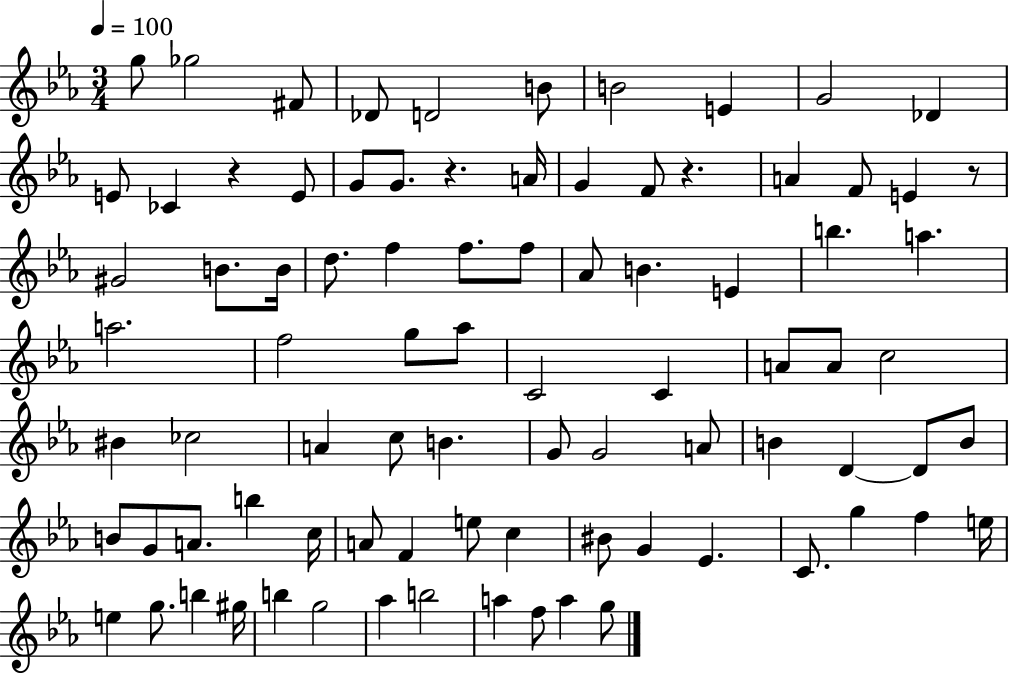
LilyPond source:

{
  \clef treble
  \numericTimeSignature
  \time 3/4
  \key ees \major
  \tempo 4 = 100
  g''8 ges''2 fis'8 | des'8 d'2 b'8 | b'2 e'4 | g'2 des'4 | \break e'8 ces'4 r4 e'8 | g'8 g'8. r4. a'16 | g'4 f'8 r4. | a'4 f'8 e'4 r8 | \break gis'2 b'8. b'16 | d''8. f''4 f''8. f''8 | aes'8 b'4. e'4 | b''4. a''4. | \break a''2. | f''2 g''8 aes''8 | c'2 c'4 | a'8 a'8 c''2 | \break bis'4 ces''2 | a'4 c''8 b'4. | g'8 g'2 a'8 | b'4 d'4~ d'8 b'8 | \break b'8 g'8 a'8. b''4 c''16 | a'8 f'4 e''8 c''4 | bis'8 g'4 ees'4. | c'8. g''4 f''4 e''16 | \break e''4 g''8. b''4 gis''16 | b''4 g''2 | aes''4 b''2 | a''4 f''8 a''4 g''8 | \break \bar "|."
}